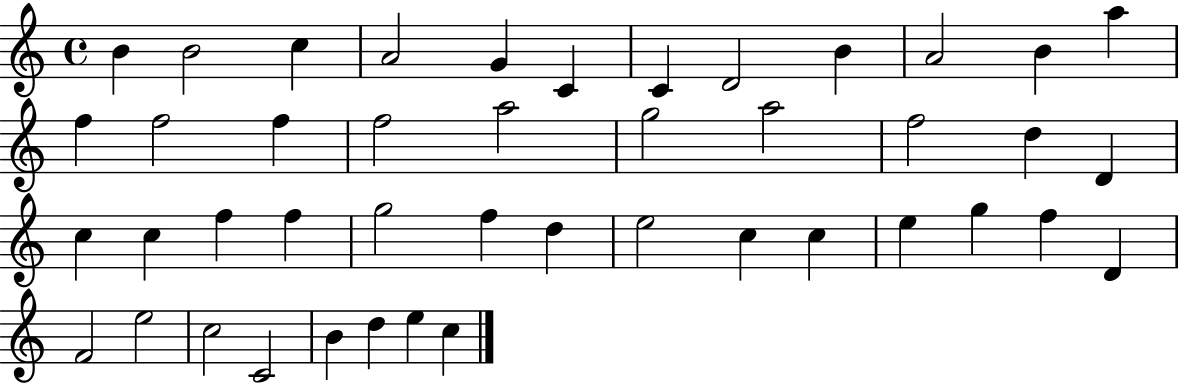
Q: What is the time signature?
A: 4/4